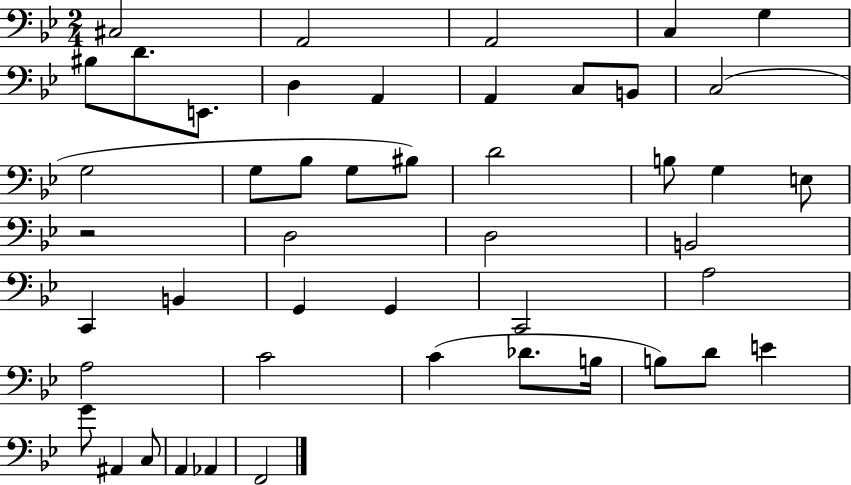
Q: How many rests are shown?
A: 1